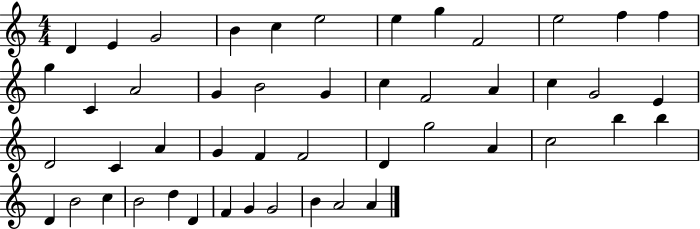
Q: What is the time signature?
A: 4/4